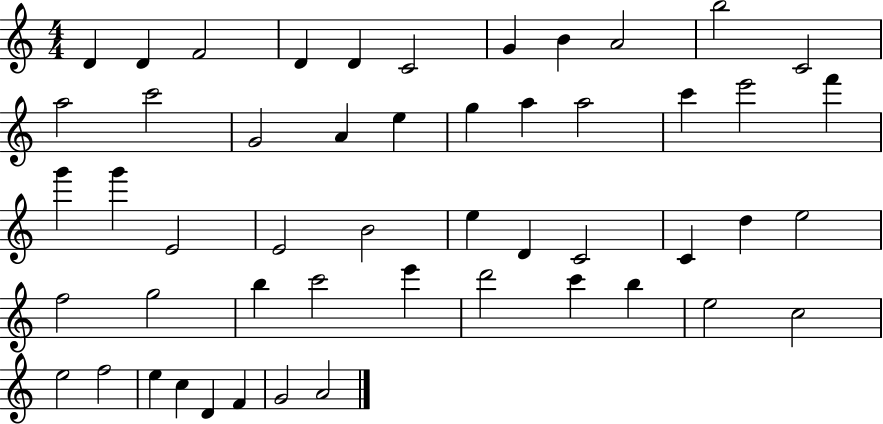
{
  \clef treble
  \numericTimeSignature
  \time 4/4
  \key c \major
  d'4 d'4 f'2 | d'4 d'4 c'2 | g'4 b'4 a'2 | b''2 c'2 | \break a''2 c'''2 | g'2 a'4 e''4 | g''4 a''4 a''2 | c'''4 e'''2 f'''4 | \break g'''4 g'''4 e'2 | e'2 b'2 | e''4 d'4 c'2 | c'4 d''4 e''2 | \break f''2 g''2 | b''4 c'''2 e'''4 | d'''2 c'''4 b''4 | e''2 c''2 | \break e''2 f''2 | e''4 c''4 d'4 f'4 | g'2 a'2 | \bar "|."
}